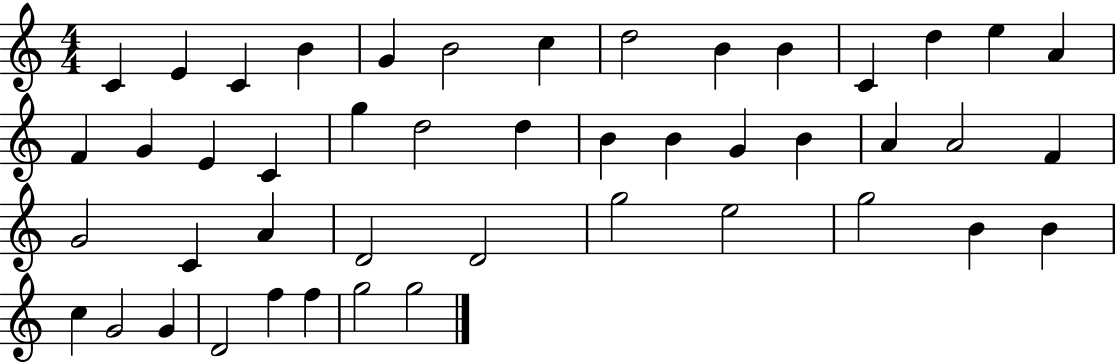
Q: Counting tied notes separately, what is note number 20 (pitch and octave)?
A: D5